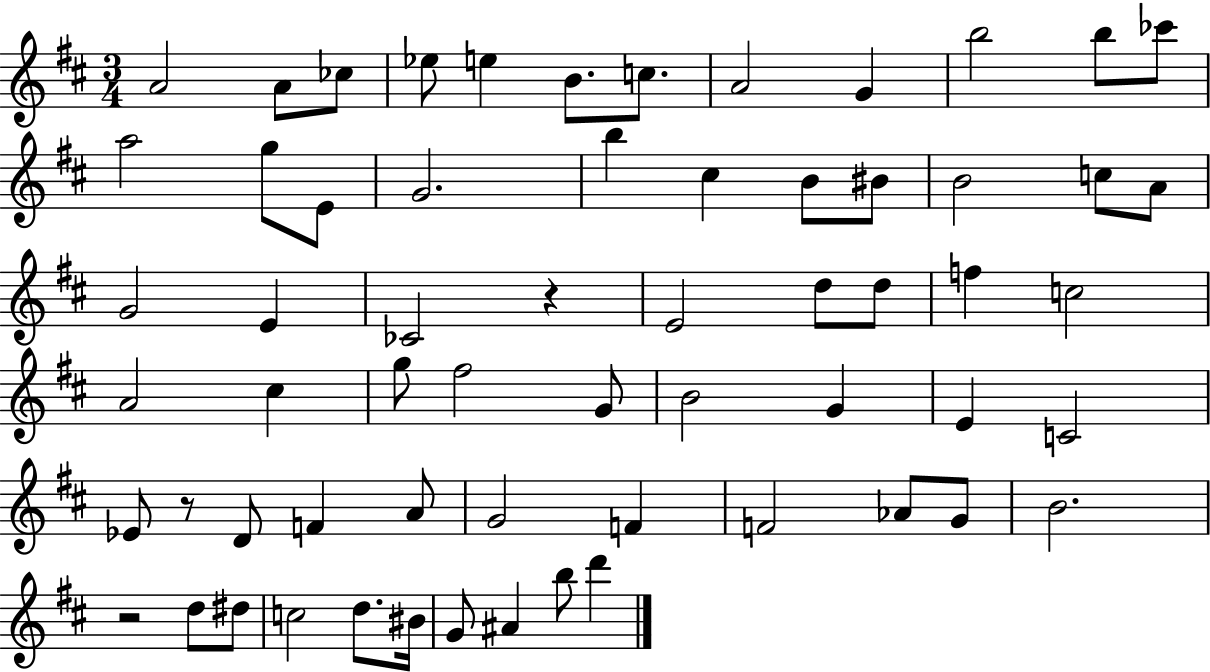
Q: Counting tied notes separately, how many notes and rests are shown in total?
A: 62